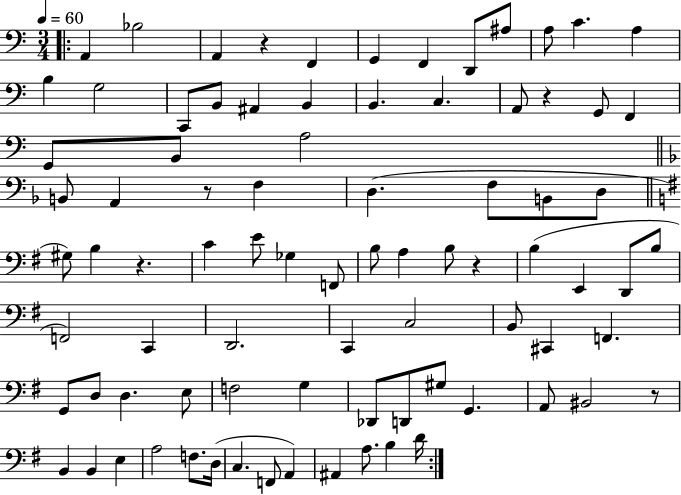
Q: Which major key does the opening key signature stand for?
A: C major